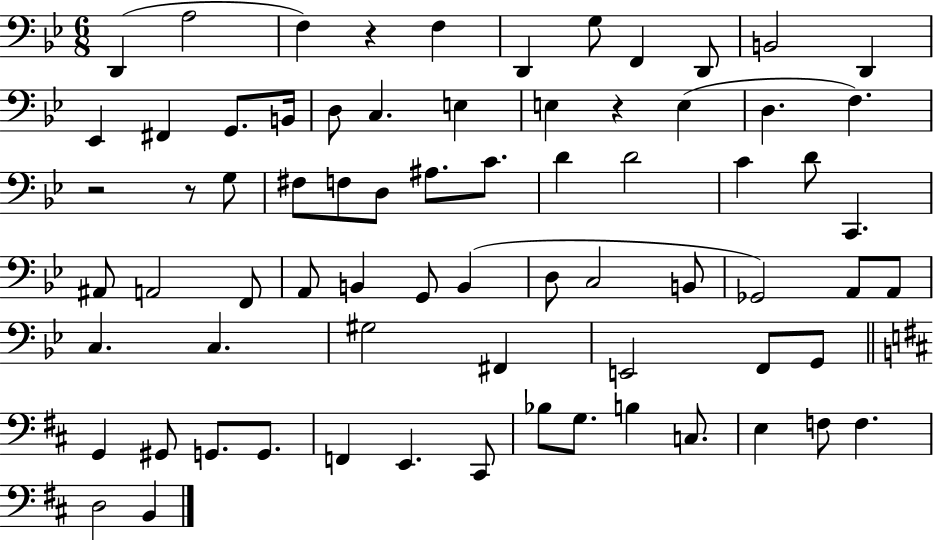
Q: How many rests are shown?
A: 4